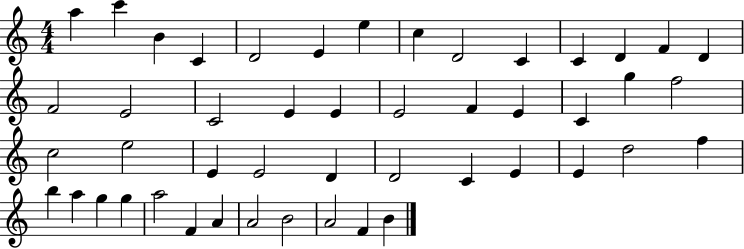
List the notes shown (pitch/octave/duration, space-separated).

A5/q C6/q B4/q C4/q D4/h E4/q E5/q C5/q D4/h C4/q C4/q D4/q F4/q D4/q F4/h E4/h C4/h E4/q E4/q E4/h F4/q E4/q C4/q G5/q F5/h C5/h E5/h E4/q E4/h D4/q D4/h C4/q E4/q E4/q D5/h F5/q B5/q A5/q G5/q G5/q A5/h F4/q A4/q A4/h B4/h A4/h F4/q B4/q